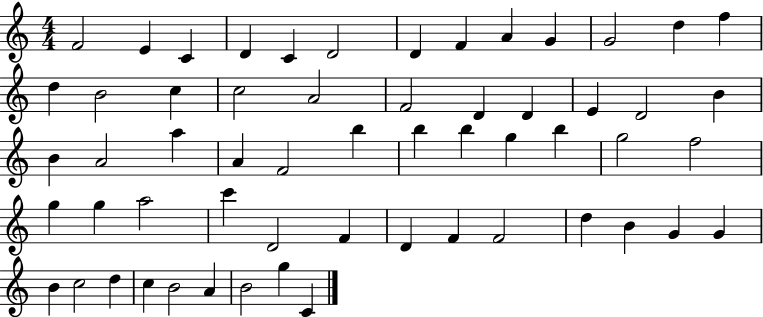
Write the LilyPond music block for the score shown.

{
  \clef treble
  \numericTimeSignature
  \time 4/4
  \key c \major
  f'2 e'4 c'4 | d'4 c'4 d'2 | d'4 f'4 a'4 g'4 | g'2 d''4 f''4 | \break d''4 b'2 c''4 | c''2 a'2 | f'2 d'4 d'4 | e'4 d'2 b'4 | \break b'4 a'2 a''4 | a'4 f'2 b''4 | b''4 b''4 g''4 b''4 | g''2 f''2 | \break g''4 g''4 a''2 | c'''4 d'2 f'4 | d'4 f'4 f'2 | d''4 b'4 g'4 g'4 | \break b'4 c''2 d''4 | c''4 b'2 a'4 | b'2 g''4 c'4 | \bar "|."
}